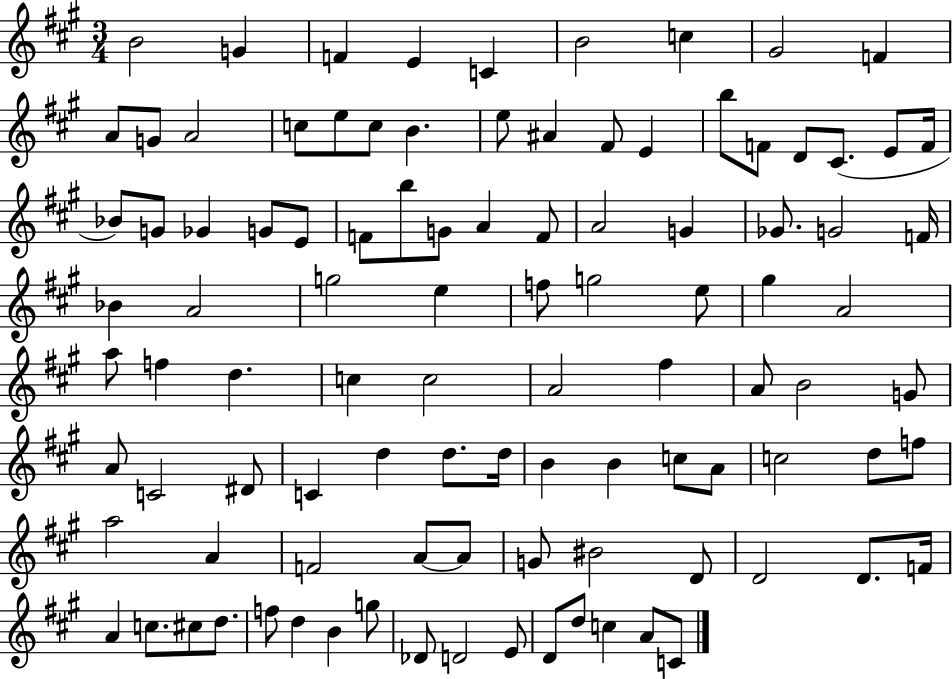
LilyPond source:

{
  \clef treble
  \numericTimeSignature
  \time 3/4
  \key a \major
  b'2 g'4 | f'4 e'4 c'4 | b'2 c''4 | gis'2 f'4 | \break a'8 g'8 a'2 | c''8 e''8 c''8 b'4. | e''8 ais'4 fis'8 e'4 | b''8 f'8 d'8 cis'8.( e'8 f'16 | \break bes'8) g'8 ges'4 g'8 e'8 | f'8 b''8 g'8 a'4 f'8 | a'2 g'4 | ges'8. g'2 f'16 | \break bes'4 a'2 | g''2 e''4 | f''8 g''2 e''8 | gis''4 a'2 | \break a''8 f''4 d''4. | c''4 c''2 | a'2 fis''4 | a'8 b'2 g'8 | \break a'8 c'2 dis'8 | c'4 d''4 d''8. d''16 | b'4 b'4 c''8 a'8 | c''2 d''8 f''8 | \break a''2 a'4 | f'2 a'8~ a'8 | g'8 bis'2 d'8 | d'2 d'8. f'16 | \break a'4 c''8. cis''8 d''8. | f''8 d''4 b'4 g''8 | des'8 d'2 e'8 | d'8 d''8 c''4 a'8 c'8 | \break \bar "|."
}